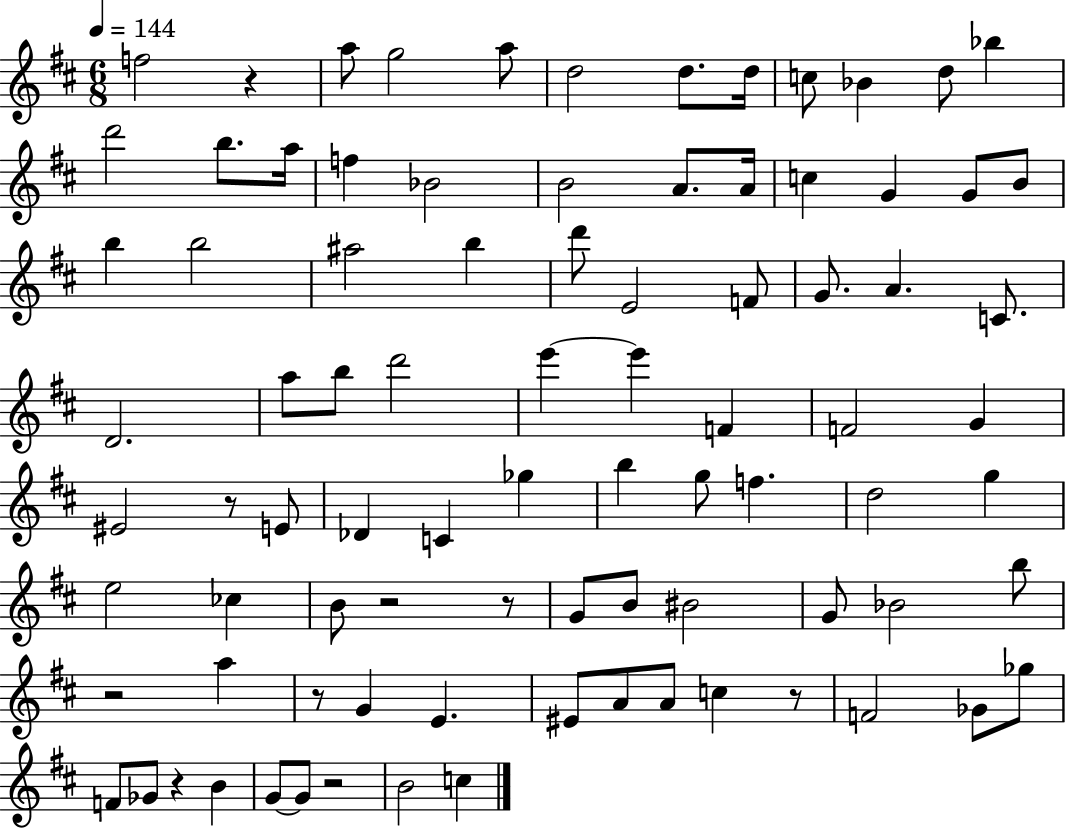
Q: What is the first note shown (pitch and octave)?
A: F5